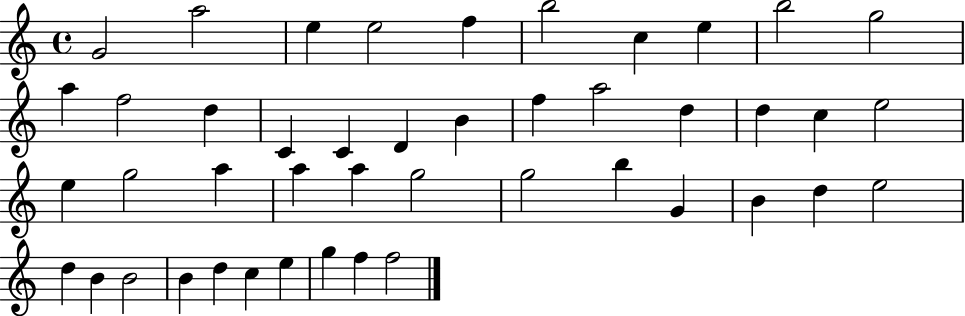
{
  \clef treble
  \time 4/4
  \defaultTimeSignature
  \key c \major
  g'2 a''2 | e''4 e''2 f''4 | b''2 c''4 e''4 | b''2 g''2 | \break a''4 f''2 d''4 | c'4 c'4 d'4 b'4 | f''4 a''2 d''4 | d''4 c''4 e''2 | \break e''4 g''2 a''4 | a''4 a''4 g''2 | g''2 b''4 g'4 | b'4 d''4 e''2 | \break d''4 b'4 b'2 | b'4 d''4 c''4 e''4 | g''4 f''4 f''2 | \bar "|."
}